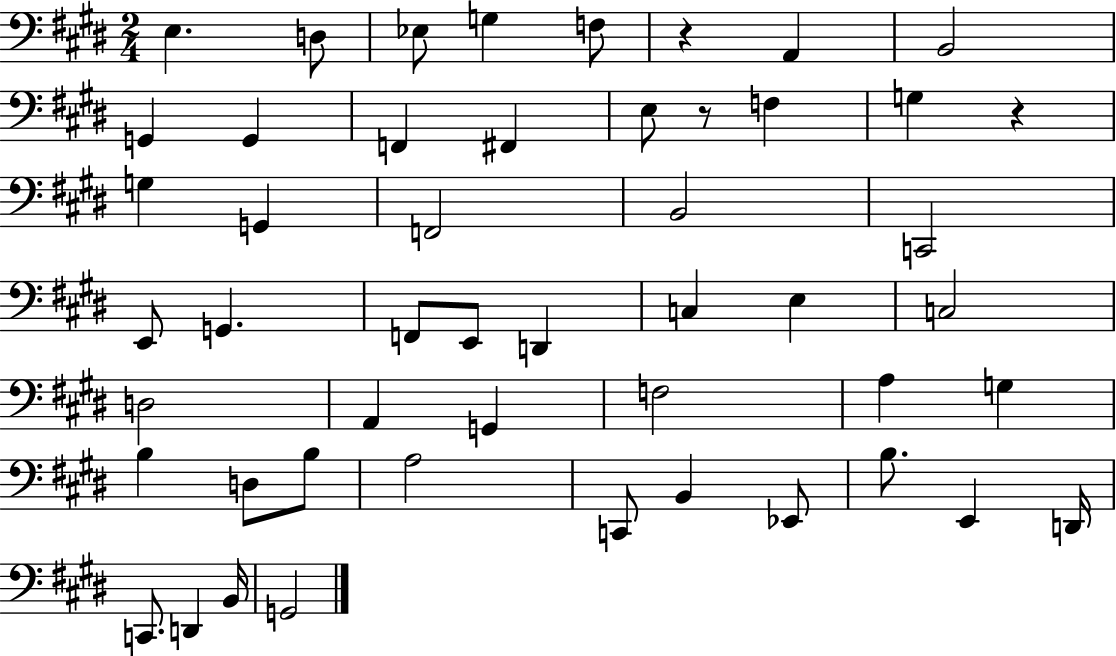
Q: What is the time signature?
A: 2/4